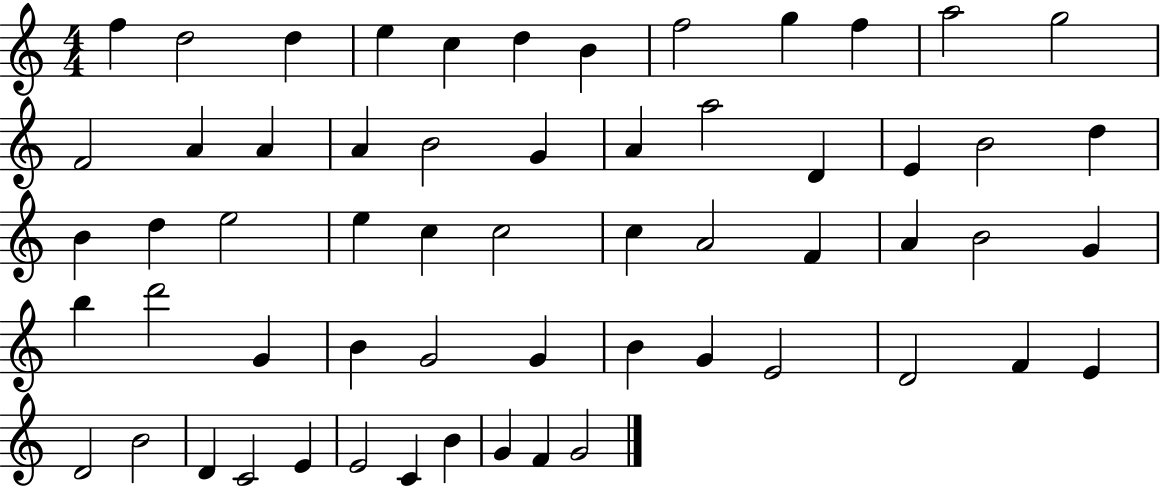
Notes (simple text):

F5/q D5/h D5/q E5/q C5/q D5/q B4/q F5/h G5/q F5/q A5/h G5/h F4/h A4/q A4/q A4/q B4/h G4/q A4/q A5/h D4/q E4/q B4/h D5/q B4/q D5/q E5/h E5/q C5/q C5/h C5/q A4/h F4/q A4/q B4/h G4/q B5/q D6/h G4/q B4/q G4/h G4/q B4/q G4/q E4/h D4/h F4/q E4/q D4/h B4/h D4/q C4/h E4/q E4/h C4/q B4/q G4/q F4/q G4/h